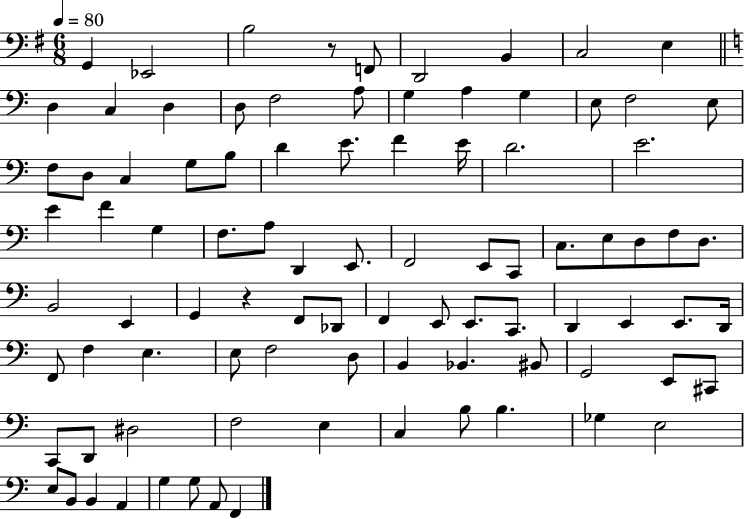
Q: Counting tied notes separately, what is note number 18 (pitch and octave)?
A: E3